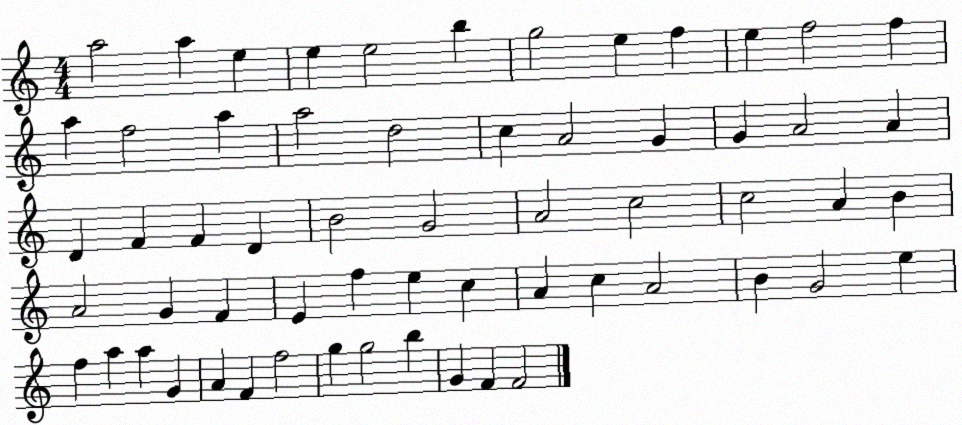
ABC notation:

X:1
T:
M:4/4
L:1/8
K:C
a4 a2 e2 | e2 e4 b2 | g4 e2 f2 | e2 f4 f2 |
a2 f4 a2 | a4 d4 | c2 A4 G2 | G2 A4 A2 |
D2 F2 F2 D2 | B4 G4 | A4 c4 | c4 A2 B2 |
A4 G2 F2 | E2 f2 e2 c2 | A2 c2 A4 | B2 G4 e2 |
f2 a2 a2 G2 | A2 F2 f4 | g2 g4 b2 | G2 F2 F4 |]